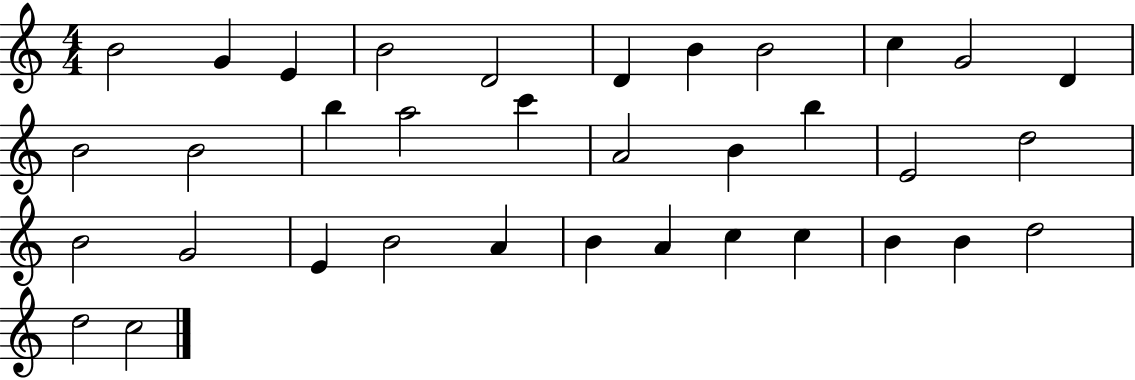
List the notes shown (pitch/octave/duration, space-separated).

B4/h G4/q E4/q B4/h D4/h D4/q B4/q B4/h C5/q G4/h D4/q B4/h B4/h B5/q A5/h C6/q A4/h B4/q B5/q E4/h D5/h B4/h G4/h E4/q B4/h A4/q B4/q A4/q C5/q C5/q B4/q B4/q D5/h D5/h C5/h